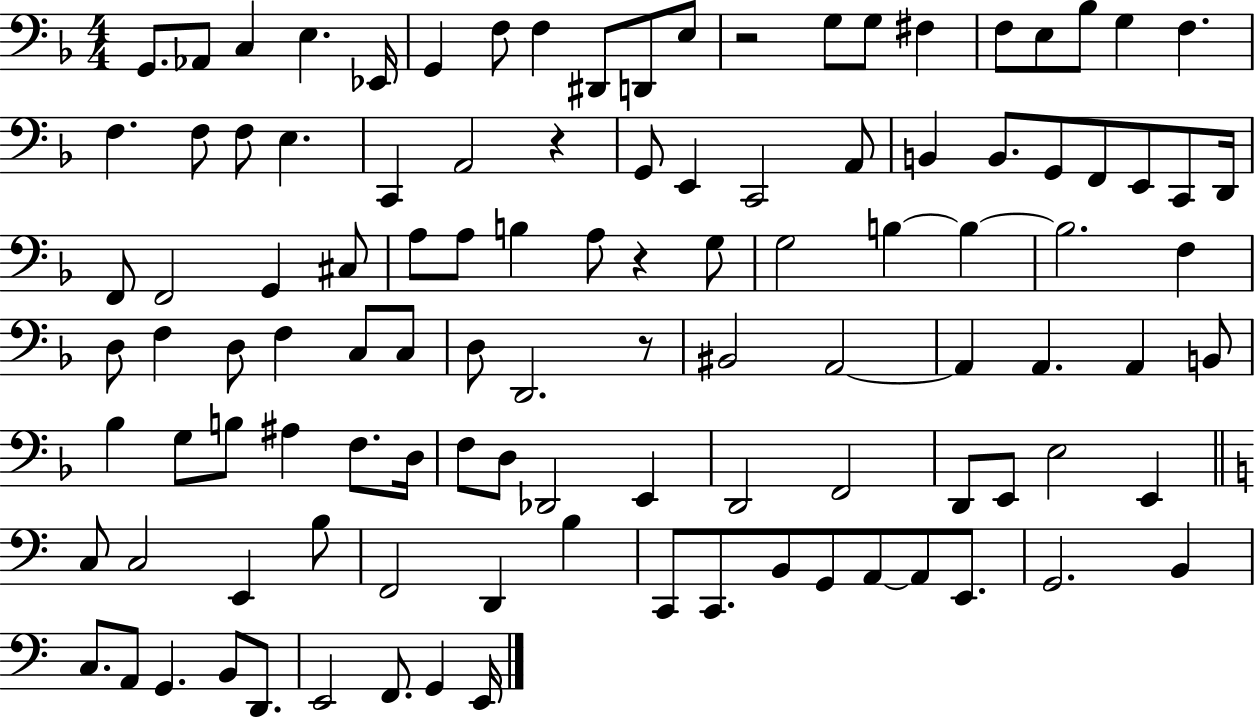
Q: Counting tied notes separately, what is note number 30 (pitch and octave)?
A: B2